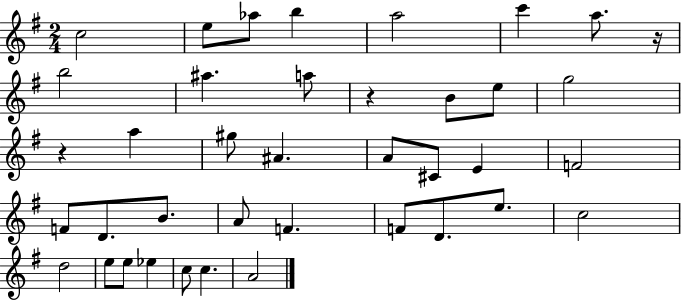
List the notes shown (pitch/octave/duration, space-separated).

C5/h E5/e Ab5/e B5/q A5/h C6/q A5/e. R/s B5/h A#5/q. A5/e R/q B4/e E5/e G5/h R/q A5/q G#5/e A#4/q. A4/e C#4/e E4/q F4/h F4/e D4/e. B4/e. A4/e F4/q. F4/e D4/e. E5/e. C5/h D5/h E5/e E5/e Eb5/q C5/e C5/q. A4/h